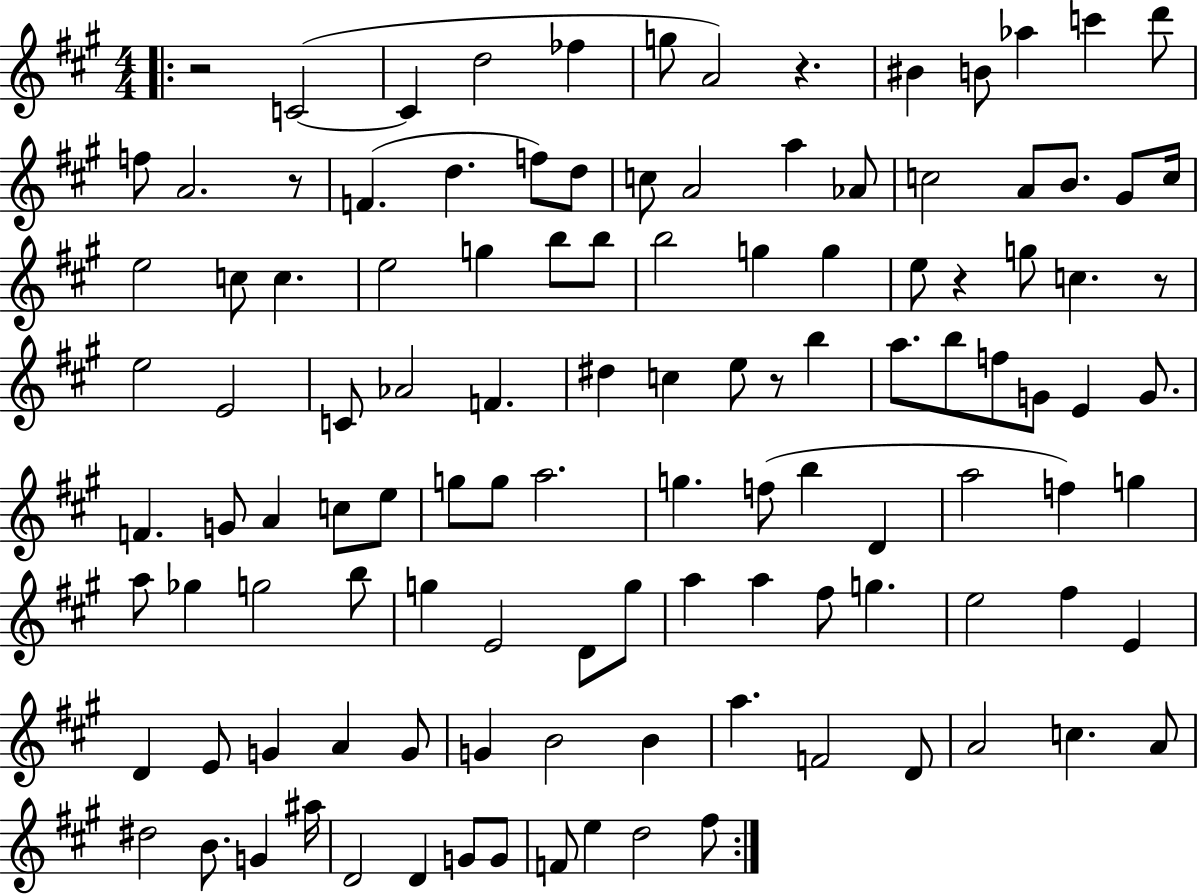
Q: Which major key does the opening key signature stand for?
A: A major